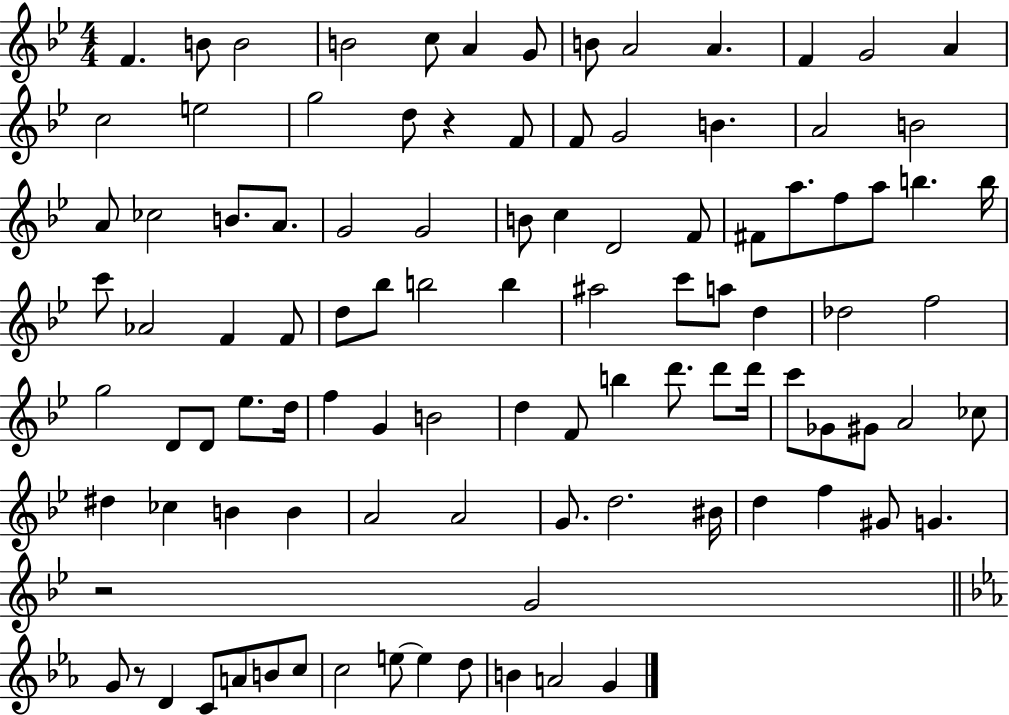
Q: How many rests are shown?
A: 3